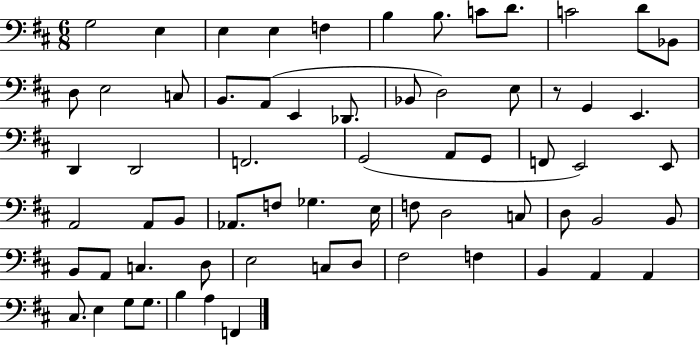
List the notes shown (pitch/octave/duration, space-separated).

G3/h E3/q E3/q E3/q F3/q B3/q B3/e. C4/e D4/e. C4/h D4/e Bb2/e D3/e E3/h C3/e B2/e. A2/e E2/q Db2/e. Bb2/e D3/h E3/e R/e G2/q E2/q. D2/q D2/h F2/h. G2/h A2/e G2/e F2/e E2/h E2/e A2/h A2/e B2/e Ab2/e. F3/e Gb3/q. E3/s F3/e D3/h C3/e D3/e B2/h B2/e B2/e A2/e C3/q. D3/e E3/h C3/e D3/e F#3/h F3/q B2/q A2/q A2/q C#3/e. E3/q G3/e G3/e. B3/q A3/q F2/q